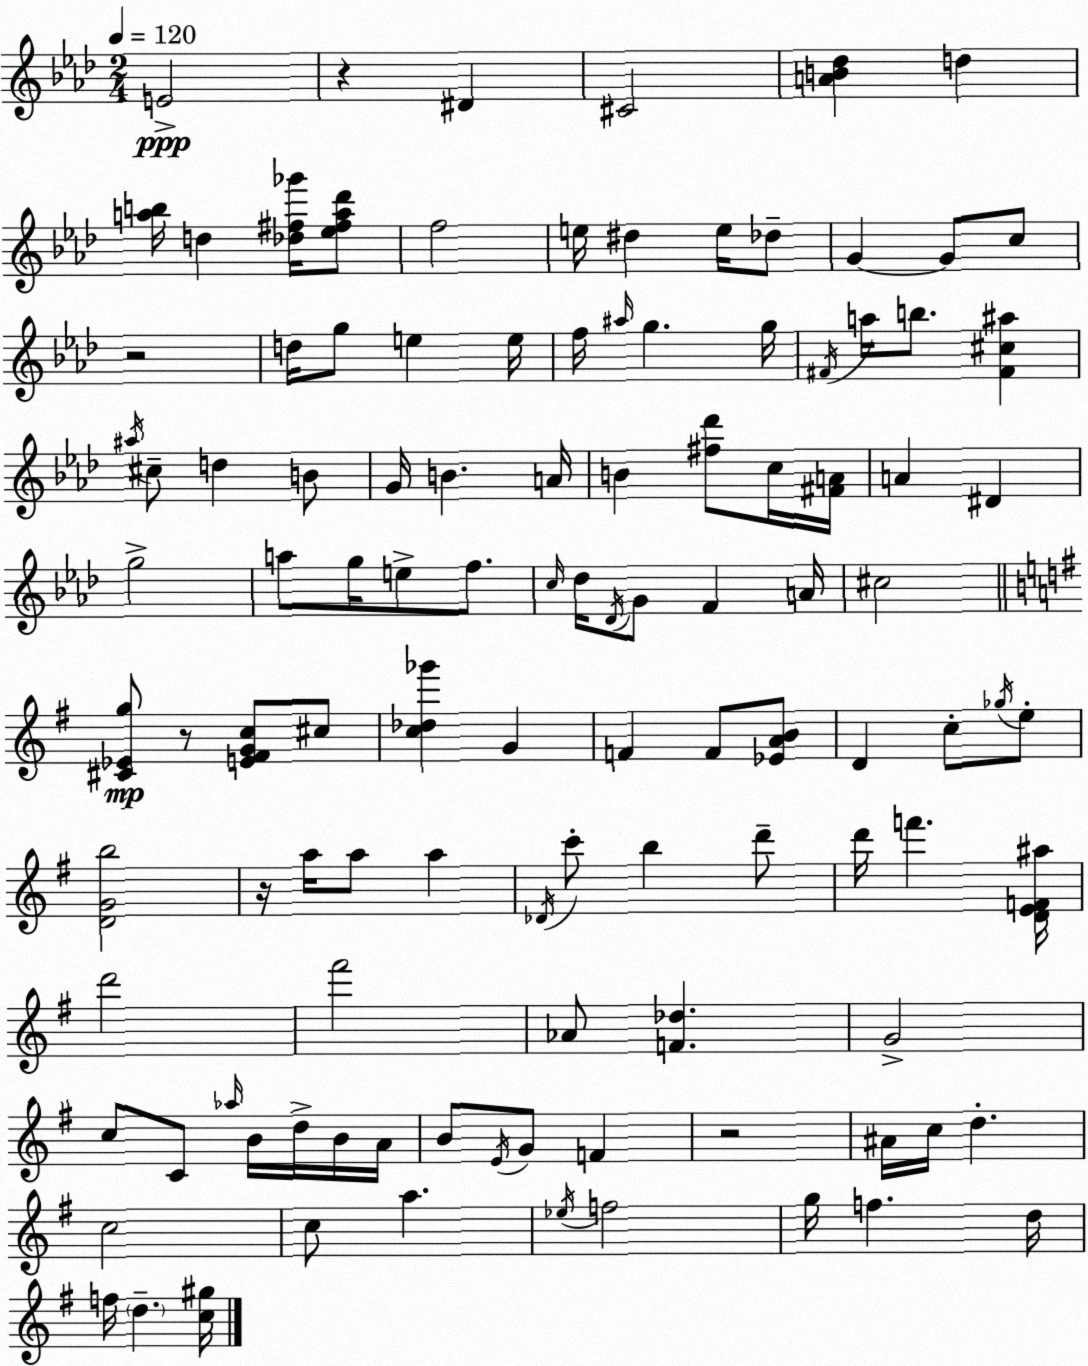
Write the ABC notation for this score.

X:1
T:
M:2/4
L:1/8
Q:1/4=120
K:Fm
!ppp!!accent!=E4 | z2 ^D2 | ^C4 | [=A=Bd]2 =d2 |
[=a=b]/2 =d2 [_d^f_g']/2 [e^f=a_d'] | f4 | =e/2 ^d2 =e/2 !tenuto!_d | G2- G c |
z4 | =d/2 g =e2 =e/2 | f/2 {^a/2} g3 g/2 | {/^F/2} =a/2 =b3/2 [^F^c^a]2 |
{/^a/2} !tenuto!^c =d2 =B | G/2 =B3 =A/2 | =B2 [^fd'] c/2 [^F=A]/2 | =A2 ^D2 |
!accent!g4 | =a g/2 !accent!=e f3/2 | {c/2} d/2 {/D/2} G F2 =A/2 | ^c4 ||
K:Em
!mp![^C_Eg] z [=EFG=c] ^c | [c_d_g']2 =G2 | =F2 =F [_EAB] | D2 .c {/_g/2} .e |
[DGb]4 | z/2 a/2 a a2 | {/_D/2} .c' b2 !tenuto!=d' | d'/2 =f'3 [DE=F^a]/2 |
d'4 | f'4 | _A [=F_d]3 | !accent!G4 |
c C {_a/2} B/2 !accent!d/2 B/2 =A/2 | B {/E/2} G =F2 | z4 | ^A/2 c/2 .d3 |
c4 | c a3 | {/_e/2} =f4 | g/2 =f3 d/2 |
=f/2 !tenuto!d3 [c^g]/2 |]